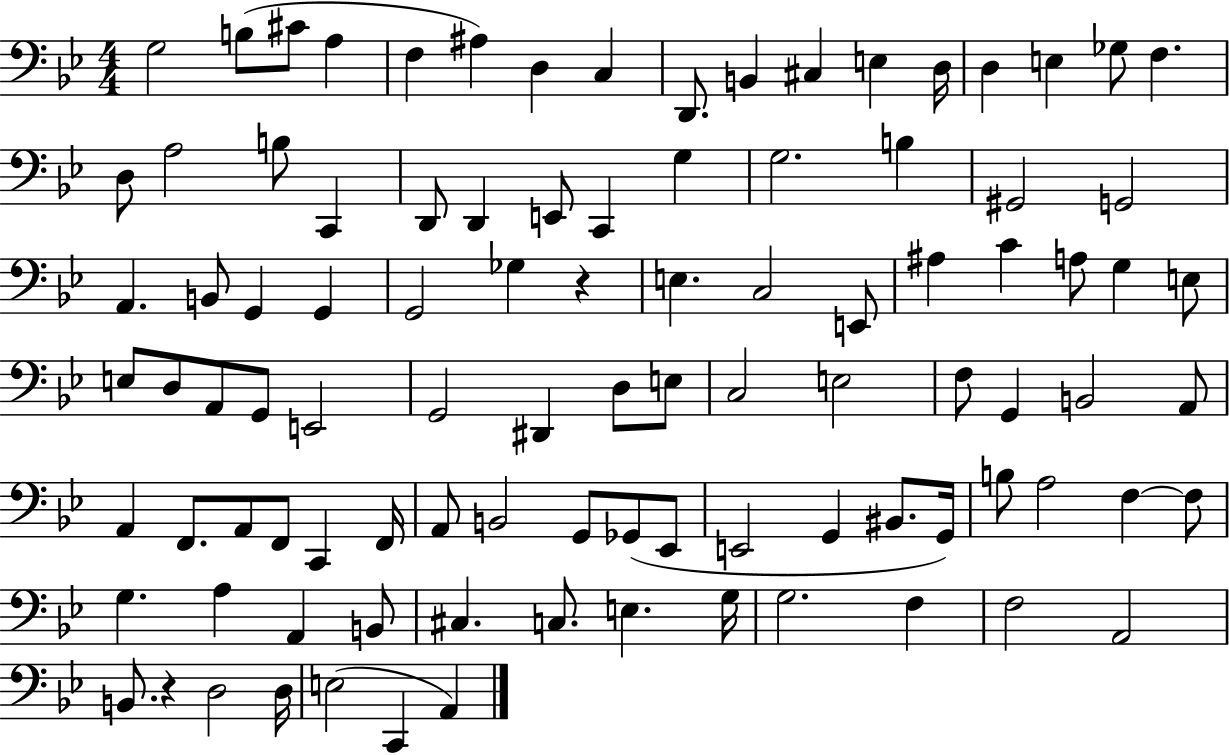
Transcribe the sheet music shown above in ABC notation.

X:1
T:
M:4/4
L:1/8
K:Bb clef=bass
G,4 (=B, ^C A,2 | F,2 ^A,2) D,2 C,2 | D,,3/2 =B,,2 ^C,2 =E,2 D,/2 | D,2 =E,2 _G, F,3 |
D, A,4 =B, C,,2 | D,, D,,2 =E,, C,,2 G,2 | G,6 =B,2 | ^G,,4 =G,,4 |
A,,3 =B,, G,,2 G,,2 | G,,4 _G,2 z2 | =E,3 C,4 =E,, | ^A,2 C2 =A, G,2 =E, |
=E, D, A,, G,, =E,,4 | G,,4 ^D,,2 =D, =E, | C,4 =E,4 | F, G,,2 =B,,4 A,, |
A,,2 F,,3/2 A,, F,, C,,2 F,,/2 | A,, =B,,4 G,, (_G,, E,, | =E,,4 G,,2 ^B,,3/2 G,,/2) | =B, A,4 F,2- F, |
G,3 A,2 A,,2 =B,, | ^C,3 =C,3/2 =E,3 G,/2 | G,6 F,2 | F,4 A,,4 |
=B,,3/2 z2 D,4 D,/2 | (=E,4 C,,2 A,,2) |]